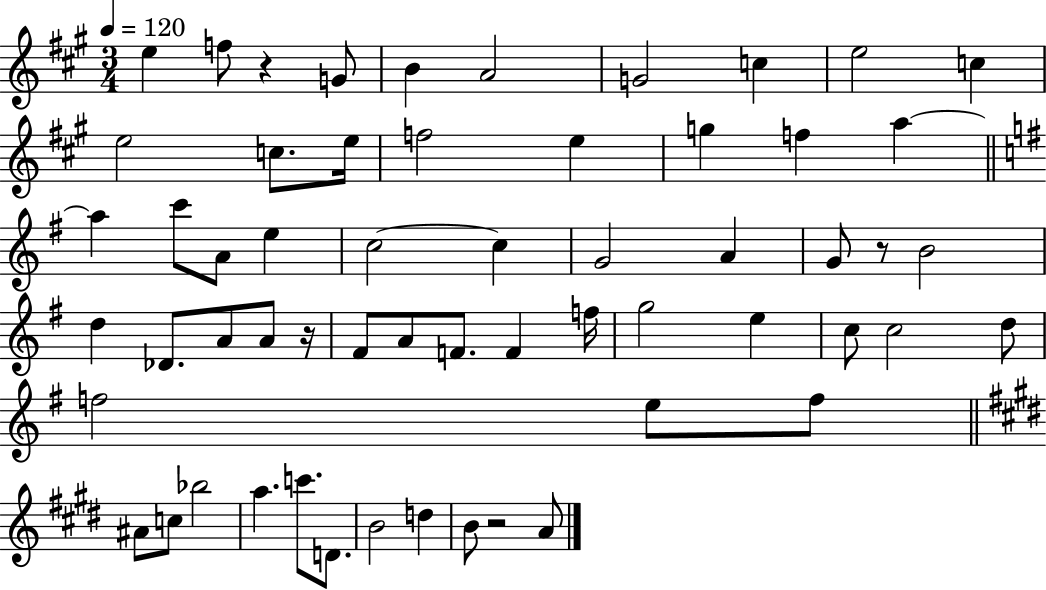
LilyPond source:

{
  \clef treble
  \numericTimeSignature
  \time 3/4
  \key a \major
  \tempo 4 = 120
  e''4 f''8 r4 g'8 | b'4 a'2 | g'2 c''4 | e''2 c''4 | \break e''2 c''8. e''16 | f''2 e''4 | g''4 f''4 a''4~ | \bar "||" \break \key e \minor a''4 c'''8 a'8 e''4 | c''2~ c''4 | g'2 a'4 | g'8 r8 b'2 | \break d''4 des'8. a'8 a'8 r16 | fis'8 a'8 f'8. f'4 f''16 | g''2 e''4 | c''8 c''2 d''8 | \break f''2 e''8 f''8 | \bar "||" \break \key e \major ais'8 c''8 bes''2 | a''4. c'''8. d'8. | b'2 d''4 | b'8 r2 a'8 | \break \bar "|."
}